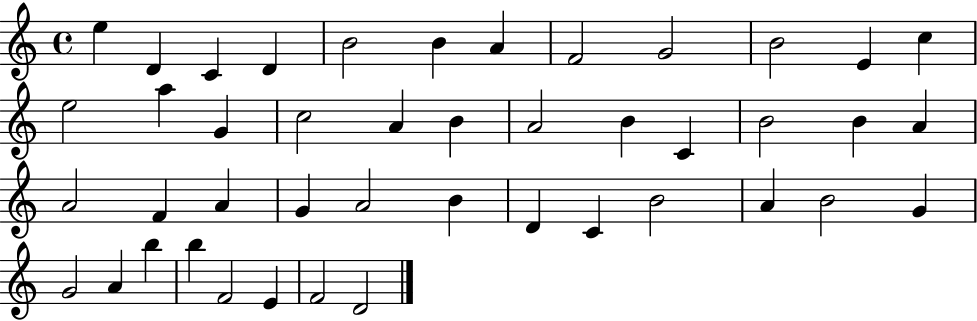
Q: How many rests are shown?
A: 0